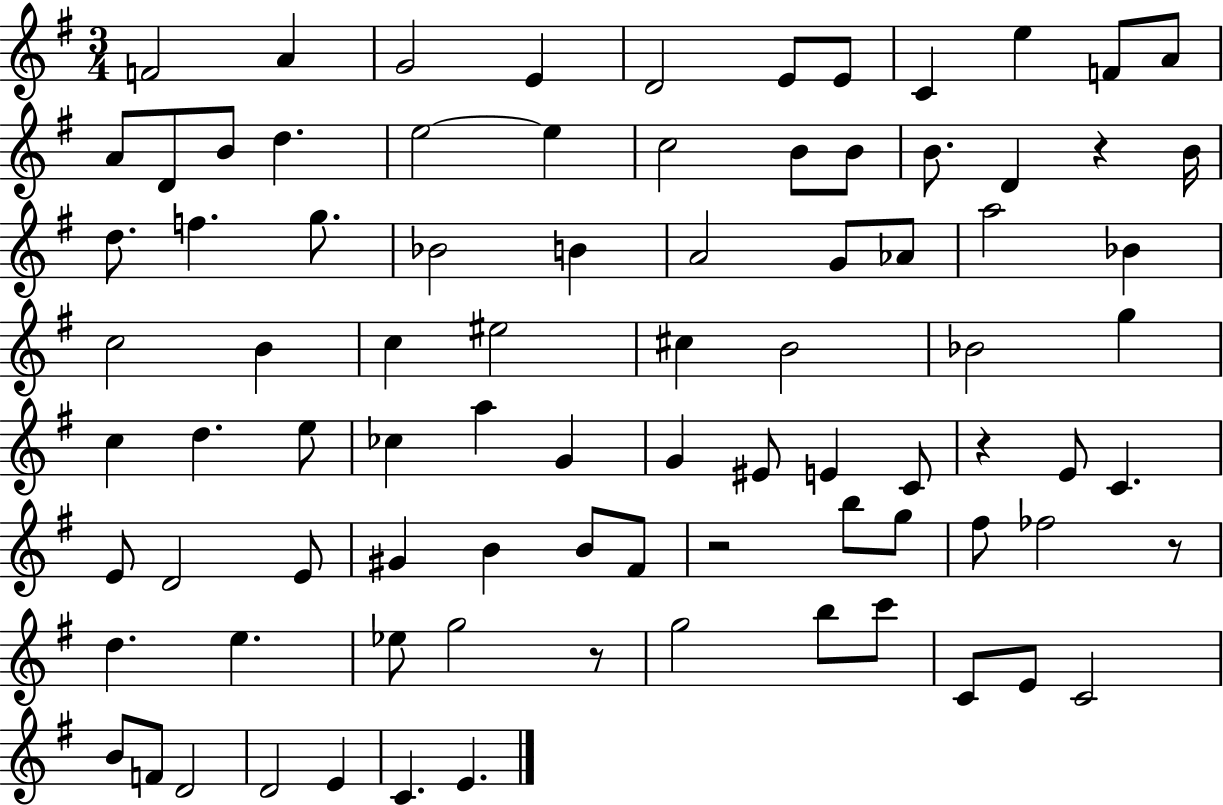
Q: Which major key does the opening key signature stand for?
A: G major